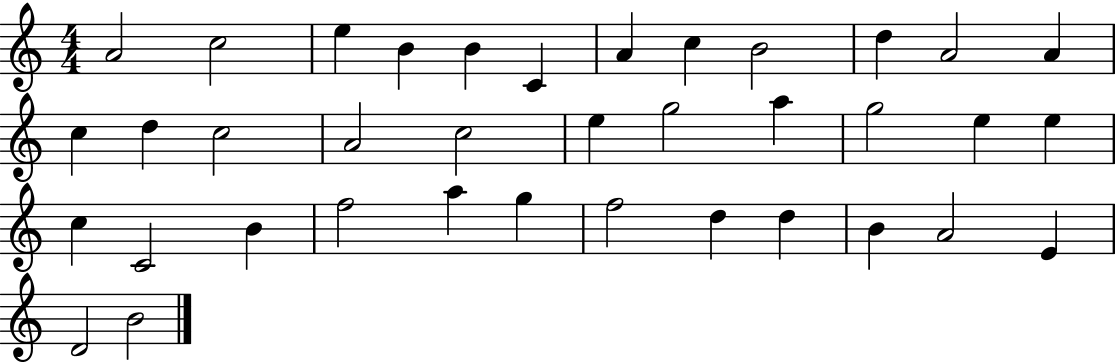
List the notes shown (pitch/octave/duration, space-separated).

A4/h C5/h E5/q B4/q B4/q C4/q A4/q C5/q B4/h D5/q A4/h A4/q C5/q D5/q C5/h A4/h C5/h E5/q G5/h A5/q G5/h E5/q E5/q C5/q C4/h B4/q F5/h A5/q G5/q F5/h D5/q D5/q B4/q A4/h E4/q D4/h B4/h